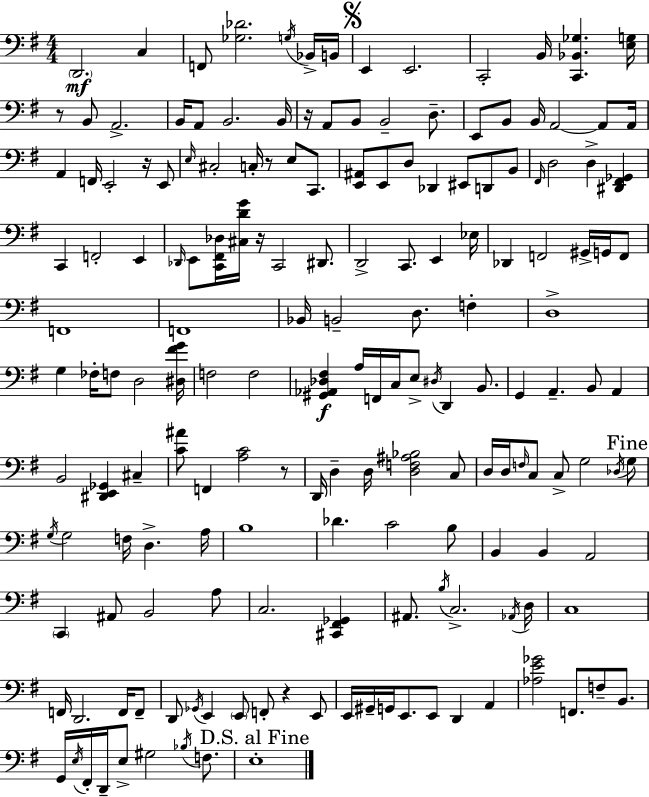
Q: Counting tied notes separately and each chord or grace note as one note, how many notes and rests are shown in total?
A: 173